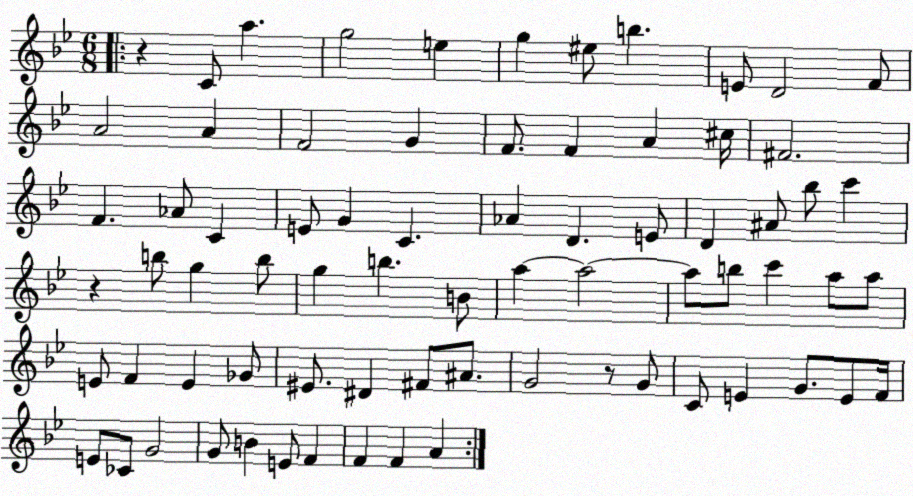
X:1
T:
M:6/8
L:1/8
K:Bb
|: z2 C a3 | g4 =e2 | g2 ^e =b3 | =E D4 F |
A4 A2 | F4 G2 | F3/2 F2 A2 ^c/2 | ^F6 |
F3 _A C2 | =E G2 C3 | _A2 D3 =E | D2 ^A b c'2 |
z2 =b g2 =b | g2 =b3 =B | a2- a4- | a =b c'2 a a |
=E F2 =E2 _G | ^E3/2 ^D2 ^F ^A3/2 | G4 z G | C =E2 G3/2 =E F/2 |
=E _C G4 | G =B2 =E F2 | F2 F2 A2 :|